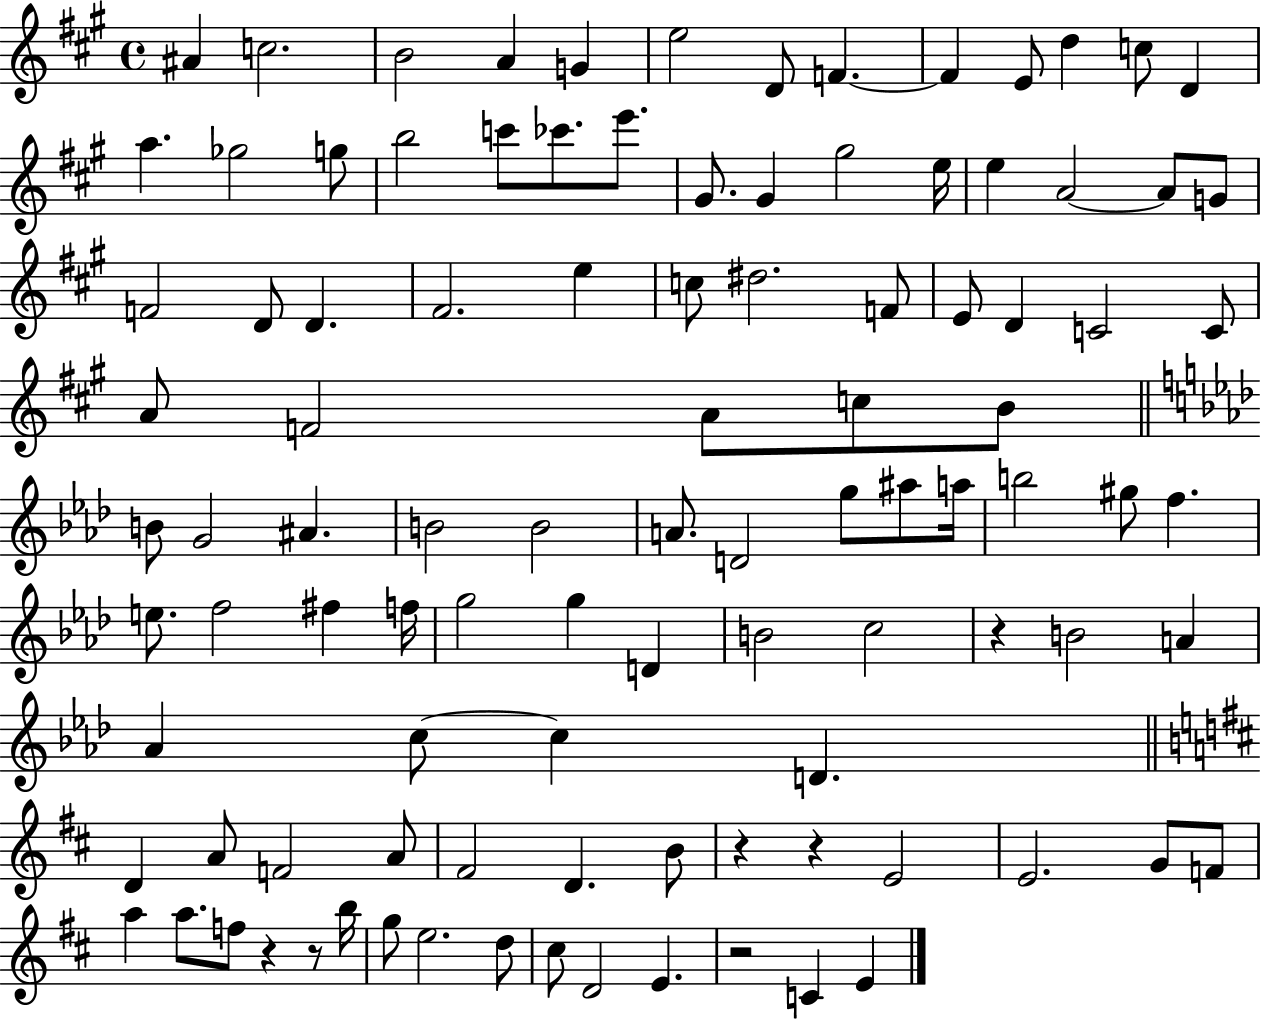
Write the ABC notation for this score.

X:1
T:
M:C
L:1/8
K:A
^A2 =c6 | B4 A2 =G2 | e4 D =F3- | =F2 E d2 =c D2 |
a3 _g4 =g | b4 =c' _c'3/2 e'3/2 | G3/2 G2 g4 e/2 | e2 A4- A =G |
=F4 D D3 | F6 e2 | =c ^d6 =F | E D2 =C4 =C |
A =F4 A =c B ||
K:Fm
=B G4 ^A3 | =B4 =B4 | =A3/2 =D4 g ^a =a/2 | =b4 ^g f3 |
=e3/2 f4 ^f2 =f/2 | g4 g2 =D2 | =B4 c4 | z2 =B4 =A2 |
A2 c- c2 =D3 ||
K:D
D2 A =F4 A | F4 D3 B | z2 z2 E4 | E6 G =F |
a2 a3/2 =f z2 z b/2 | g e6 d | c D4 E3 | z4 =C2 E2 |]